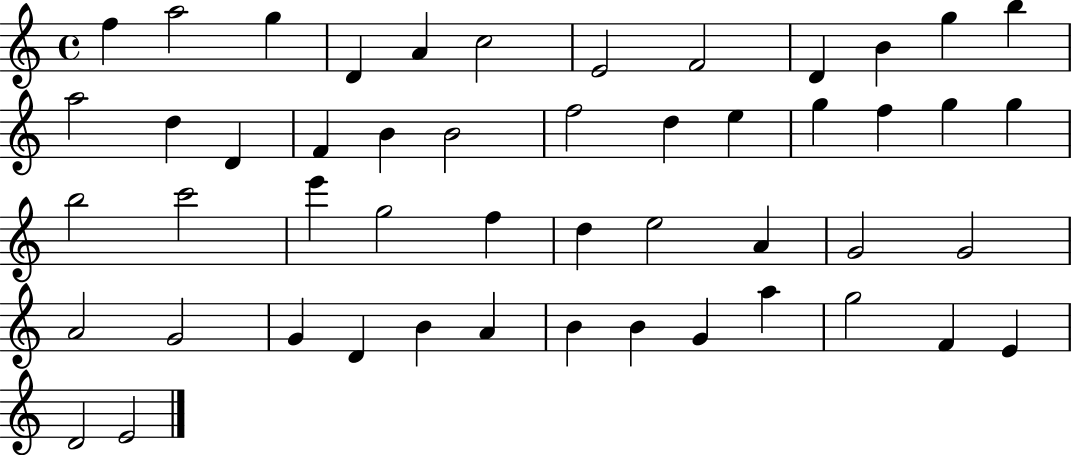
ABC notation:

X:1
T:
M:C
L:1/8
K:C
f2 a4 g2 | D2 A2 c4 | E4 F4 | D2 B2 g2 b2 |
a4 d2 D2 | F2 B2 B4 | f4 d2 e2 | g2 f2 g2 g2 |
b4 c'4 | e'2 g4 f2 | d2 e4 A2 | G4 G4 |
A4 G4 | G2 D2 B2 A2 | B2 B2 G2 a2 | g4 F2 E2 |
D4 E4 |]